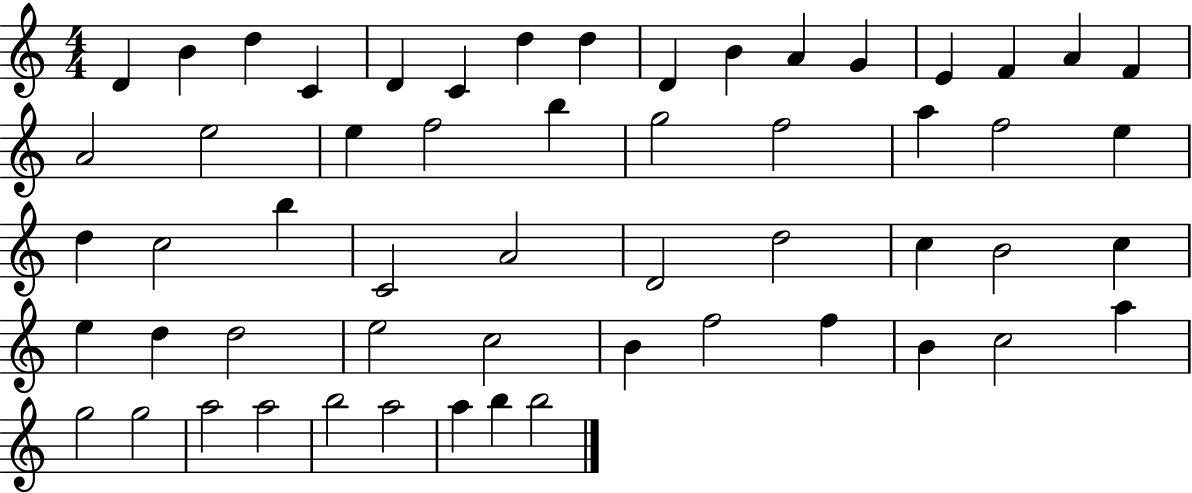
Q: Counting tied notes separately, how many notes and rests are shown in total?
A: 56